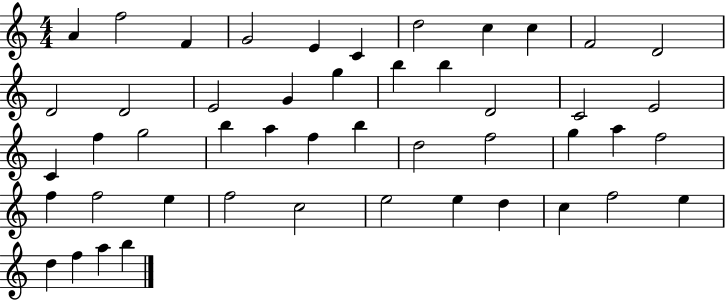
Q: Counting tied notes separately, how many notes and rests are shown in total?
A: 48